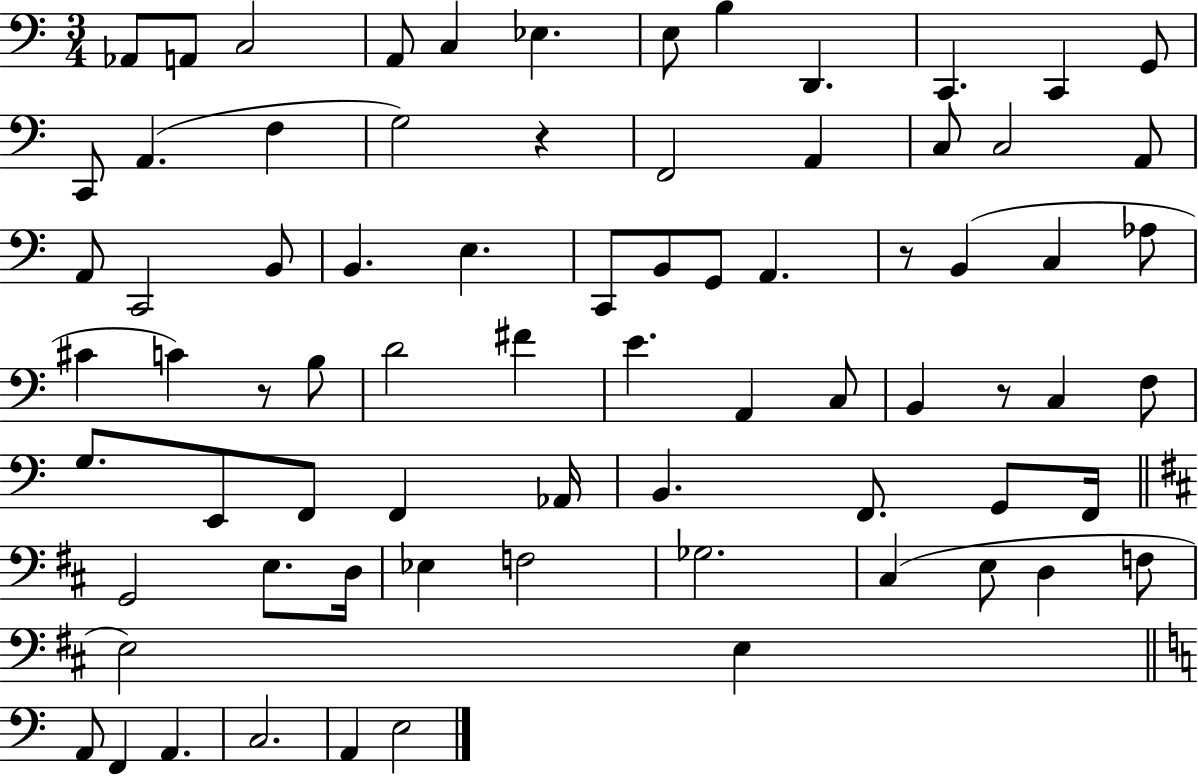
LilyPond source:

{
  \clef bass
  \numericTimeSignature
  \time 3/4
  \key c \major
  aes,8 a,8 c2 | a,8 c4 ees4. | e8 b4 d,4. | c,4. c,4 g,8 | \break c,8 a,4.( f4 | g2) r4 | f,2 a,4 | c8 c2 a,8 | \break a,8 c,2 b,8 | b,4. e4. | c,8 b,8 g,8 a,4. | r8 b,4( c4 aes8 | \break cis'4 c'4) r8 b8 | d'2 fis'4 | e'4. a,4 c8 | b,4 r8 c4 f8 | \break g8. e,8 f,8 f,4 aes,16 | b,4. f,8. g,8 f,16 | \bar "||" \break \key d \major g,2 e8. d16 | ees4 f2 | ges2. | cis4( e8 d4 f8 | \break e2) e4 | \bar "||" \break \key c \major a,8 f,4 a,4. | c2. | a,4 e2 | \bar "|."
}